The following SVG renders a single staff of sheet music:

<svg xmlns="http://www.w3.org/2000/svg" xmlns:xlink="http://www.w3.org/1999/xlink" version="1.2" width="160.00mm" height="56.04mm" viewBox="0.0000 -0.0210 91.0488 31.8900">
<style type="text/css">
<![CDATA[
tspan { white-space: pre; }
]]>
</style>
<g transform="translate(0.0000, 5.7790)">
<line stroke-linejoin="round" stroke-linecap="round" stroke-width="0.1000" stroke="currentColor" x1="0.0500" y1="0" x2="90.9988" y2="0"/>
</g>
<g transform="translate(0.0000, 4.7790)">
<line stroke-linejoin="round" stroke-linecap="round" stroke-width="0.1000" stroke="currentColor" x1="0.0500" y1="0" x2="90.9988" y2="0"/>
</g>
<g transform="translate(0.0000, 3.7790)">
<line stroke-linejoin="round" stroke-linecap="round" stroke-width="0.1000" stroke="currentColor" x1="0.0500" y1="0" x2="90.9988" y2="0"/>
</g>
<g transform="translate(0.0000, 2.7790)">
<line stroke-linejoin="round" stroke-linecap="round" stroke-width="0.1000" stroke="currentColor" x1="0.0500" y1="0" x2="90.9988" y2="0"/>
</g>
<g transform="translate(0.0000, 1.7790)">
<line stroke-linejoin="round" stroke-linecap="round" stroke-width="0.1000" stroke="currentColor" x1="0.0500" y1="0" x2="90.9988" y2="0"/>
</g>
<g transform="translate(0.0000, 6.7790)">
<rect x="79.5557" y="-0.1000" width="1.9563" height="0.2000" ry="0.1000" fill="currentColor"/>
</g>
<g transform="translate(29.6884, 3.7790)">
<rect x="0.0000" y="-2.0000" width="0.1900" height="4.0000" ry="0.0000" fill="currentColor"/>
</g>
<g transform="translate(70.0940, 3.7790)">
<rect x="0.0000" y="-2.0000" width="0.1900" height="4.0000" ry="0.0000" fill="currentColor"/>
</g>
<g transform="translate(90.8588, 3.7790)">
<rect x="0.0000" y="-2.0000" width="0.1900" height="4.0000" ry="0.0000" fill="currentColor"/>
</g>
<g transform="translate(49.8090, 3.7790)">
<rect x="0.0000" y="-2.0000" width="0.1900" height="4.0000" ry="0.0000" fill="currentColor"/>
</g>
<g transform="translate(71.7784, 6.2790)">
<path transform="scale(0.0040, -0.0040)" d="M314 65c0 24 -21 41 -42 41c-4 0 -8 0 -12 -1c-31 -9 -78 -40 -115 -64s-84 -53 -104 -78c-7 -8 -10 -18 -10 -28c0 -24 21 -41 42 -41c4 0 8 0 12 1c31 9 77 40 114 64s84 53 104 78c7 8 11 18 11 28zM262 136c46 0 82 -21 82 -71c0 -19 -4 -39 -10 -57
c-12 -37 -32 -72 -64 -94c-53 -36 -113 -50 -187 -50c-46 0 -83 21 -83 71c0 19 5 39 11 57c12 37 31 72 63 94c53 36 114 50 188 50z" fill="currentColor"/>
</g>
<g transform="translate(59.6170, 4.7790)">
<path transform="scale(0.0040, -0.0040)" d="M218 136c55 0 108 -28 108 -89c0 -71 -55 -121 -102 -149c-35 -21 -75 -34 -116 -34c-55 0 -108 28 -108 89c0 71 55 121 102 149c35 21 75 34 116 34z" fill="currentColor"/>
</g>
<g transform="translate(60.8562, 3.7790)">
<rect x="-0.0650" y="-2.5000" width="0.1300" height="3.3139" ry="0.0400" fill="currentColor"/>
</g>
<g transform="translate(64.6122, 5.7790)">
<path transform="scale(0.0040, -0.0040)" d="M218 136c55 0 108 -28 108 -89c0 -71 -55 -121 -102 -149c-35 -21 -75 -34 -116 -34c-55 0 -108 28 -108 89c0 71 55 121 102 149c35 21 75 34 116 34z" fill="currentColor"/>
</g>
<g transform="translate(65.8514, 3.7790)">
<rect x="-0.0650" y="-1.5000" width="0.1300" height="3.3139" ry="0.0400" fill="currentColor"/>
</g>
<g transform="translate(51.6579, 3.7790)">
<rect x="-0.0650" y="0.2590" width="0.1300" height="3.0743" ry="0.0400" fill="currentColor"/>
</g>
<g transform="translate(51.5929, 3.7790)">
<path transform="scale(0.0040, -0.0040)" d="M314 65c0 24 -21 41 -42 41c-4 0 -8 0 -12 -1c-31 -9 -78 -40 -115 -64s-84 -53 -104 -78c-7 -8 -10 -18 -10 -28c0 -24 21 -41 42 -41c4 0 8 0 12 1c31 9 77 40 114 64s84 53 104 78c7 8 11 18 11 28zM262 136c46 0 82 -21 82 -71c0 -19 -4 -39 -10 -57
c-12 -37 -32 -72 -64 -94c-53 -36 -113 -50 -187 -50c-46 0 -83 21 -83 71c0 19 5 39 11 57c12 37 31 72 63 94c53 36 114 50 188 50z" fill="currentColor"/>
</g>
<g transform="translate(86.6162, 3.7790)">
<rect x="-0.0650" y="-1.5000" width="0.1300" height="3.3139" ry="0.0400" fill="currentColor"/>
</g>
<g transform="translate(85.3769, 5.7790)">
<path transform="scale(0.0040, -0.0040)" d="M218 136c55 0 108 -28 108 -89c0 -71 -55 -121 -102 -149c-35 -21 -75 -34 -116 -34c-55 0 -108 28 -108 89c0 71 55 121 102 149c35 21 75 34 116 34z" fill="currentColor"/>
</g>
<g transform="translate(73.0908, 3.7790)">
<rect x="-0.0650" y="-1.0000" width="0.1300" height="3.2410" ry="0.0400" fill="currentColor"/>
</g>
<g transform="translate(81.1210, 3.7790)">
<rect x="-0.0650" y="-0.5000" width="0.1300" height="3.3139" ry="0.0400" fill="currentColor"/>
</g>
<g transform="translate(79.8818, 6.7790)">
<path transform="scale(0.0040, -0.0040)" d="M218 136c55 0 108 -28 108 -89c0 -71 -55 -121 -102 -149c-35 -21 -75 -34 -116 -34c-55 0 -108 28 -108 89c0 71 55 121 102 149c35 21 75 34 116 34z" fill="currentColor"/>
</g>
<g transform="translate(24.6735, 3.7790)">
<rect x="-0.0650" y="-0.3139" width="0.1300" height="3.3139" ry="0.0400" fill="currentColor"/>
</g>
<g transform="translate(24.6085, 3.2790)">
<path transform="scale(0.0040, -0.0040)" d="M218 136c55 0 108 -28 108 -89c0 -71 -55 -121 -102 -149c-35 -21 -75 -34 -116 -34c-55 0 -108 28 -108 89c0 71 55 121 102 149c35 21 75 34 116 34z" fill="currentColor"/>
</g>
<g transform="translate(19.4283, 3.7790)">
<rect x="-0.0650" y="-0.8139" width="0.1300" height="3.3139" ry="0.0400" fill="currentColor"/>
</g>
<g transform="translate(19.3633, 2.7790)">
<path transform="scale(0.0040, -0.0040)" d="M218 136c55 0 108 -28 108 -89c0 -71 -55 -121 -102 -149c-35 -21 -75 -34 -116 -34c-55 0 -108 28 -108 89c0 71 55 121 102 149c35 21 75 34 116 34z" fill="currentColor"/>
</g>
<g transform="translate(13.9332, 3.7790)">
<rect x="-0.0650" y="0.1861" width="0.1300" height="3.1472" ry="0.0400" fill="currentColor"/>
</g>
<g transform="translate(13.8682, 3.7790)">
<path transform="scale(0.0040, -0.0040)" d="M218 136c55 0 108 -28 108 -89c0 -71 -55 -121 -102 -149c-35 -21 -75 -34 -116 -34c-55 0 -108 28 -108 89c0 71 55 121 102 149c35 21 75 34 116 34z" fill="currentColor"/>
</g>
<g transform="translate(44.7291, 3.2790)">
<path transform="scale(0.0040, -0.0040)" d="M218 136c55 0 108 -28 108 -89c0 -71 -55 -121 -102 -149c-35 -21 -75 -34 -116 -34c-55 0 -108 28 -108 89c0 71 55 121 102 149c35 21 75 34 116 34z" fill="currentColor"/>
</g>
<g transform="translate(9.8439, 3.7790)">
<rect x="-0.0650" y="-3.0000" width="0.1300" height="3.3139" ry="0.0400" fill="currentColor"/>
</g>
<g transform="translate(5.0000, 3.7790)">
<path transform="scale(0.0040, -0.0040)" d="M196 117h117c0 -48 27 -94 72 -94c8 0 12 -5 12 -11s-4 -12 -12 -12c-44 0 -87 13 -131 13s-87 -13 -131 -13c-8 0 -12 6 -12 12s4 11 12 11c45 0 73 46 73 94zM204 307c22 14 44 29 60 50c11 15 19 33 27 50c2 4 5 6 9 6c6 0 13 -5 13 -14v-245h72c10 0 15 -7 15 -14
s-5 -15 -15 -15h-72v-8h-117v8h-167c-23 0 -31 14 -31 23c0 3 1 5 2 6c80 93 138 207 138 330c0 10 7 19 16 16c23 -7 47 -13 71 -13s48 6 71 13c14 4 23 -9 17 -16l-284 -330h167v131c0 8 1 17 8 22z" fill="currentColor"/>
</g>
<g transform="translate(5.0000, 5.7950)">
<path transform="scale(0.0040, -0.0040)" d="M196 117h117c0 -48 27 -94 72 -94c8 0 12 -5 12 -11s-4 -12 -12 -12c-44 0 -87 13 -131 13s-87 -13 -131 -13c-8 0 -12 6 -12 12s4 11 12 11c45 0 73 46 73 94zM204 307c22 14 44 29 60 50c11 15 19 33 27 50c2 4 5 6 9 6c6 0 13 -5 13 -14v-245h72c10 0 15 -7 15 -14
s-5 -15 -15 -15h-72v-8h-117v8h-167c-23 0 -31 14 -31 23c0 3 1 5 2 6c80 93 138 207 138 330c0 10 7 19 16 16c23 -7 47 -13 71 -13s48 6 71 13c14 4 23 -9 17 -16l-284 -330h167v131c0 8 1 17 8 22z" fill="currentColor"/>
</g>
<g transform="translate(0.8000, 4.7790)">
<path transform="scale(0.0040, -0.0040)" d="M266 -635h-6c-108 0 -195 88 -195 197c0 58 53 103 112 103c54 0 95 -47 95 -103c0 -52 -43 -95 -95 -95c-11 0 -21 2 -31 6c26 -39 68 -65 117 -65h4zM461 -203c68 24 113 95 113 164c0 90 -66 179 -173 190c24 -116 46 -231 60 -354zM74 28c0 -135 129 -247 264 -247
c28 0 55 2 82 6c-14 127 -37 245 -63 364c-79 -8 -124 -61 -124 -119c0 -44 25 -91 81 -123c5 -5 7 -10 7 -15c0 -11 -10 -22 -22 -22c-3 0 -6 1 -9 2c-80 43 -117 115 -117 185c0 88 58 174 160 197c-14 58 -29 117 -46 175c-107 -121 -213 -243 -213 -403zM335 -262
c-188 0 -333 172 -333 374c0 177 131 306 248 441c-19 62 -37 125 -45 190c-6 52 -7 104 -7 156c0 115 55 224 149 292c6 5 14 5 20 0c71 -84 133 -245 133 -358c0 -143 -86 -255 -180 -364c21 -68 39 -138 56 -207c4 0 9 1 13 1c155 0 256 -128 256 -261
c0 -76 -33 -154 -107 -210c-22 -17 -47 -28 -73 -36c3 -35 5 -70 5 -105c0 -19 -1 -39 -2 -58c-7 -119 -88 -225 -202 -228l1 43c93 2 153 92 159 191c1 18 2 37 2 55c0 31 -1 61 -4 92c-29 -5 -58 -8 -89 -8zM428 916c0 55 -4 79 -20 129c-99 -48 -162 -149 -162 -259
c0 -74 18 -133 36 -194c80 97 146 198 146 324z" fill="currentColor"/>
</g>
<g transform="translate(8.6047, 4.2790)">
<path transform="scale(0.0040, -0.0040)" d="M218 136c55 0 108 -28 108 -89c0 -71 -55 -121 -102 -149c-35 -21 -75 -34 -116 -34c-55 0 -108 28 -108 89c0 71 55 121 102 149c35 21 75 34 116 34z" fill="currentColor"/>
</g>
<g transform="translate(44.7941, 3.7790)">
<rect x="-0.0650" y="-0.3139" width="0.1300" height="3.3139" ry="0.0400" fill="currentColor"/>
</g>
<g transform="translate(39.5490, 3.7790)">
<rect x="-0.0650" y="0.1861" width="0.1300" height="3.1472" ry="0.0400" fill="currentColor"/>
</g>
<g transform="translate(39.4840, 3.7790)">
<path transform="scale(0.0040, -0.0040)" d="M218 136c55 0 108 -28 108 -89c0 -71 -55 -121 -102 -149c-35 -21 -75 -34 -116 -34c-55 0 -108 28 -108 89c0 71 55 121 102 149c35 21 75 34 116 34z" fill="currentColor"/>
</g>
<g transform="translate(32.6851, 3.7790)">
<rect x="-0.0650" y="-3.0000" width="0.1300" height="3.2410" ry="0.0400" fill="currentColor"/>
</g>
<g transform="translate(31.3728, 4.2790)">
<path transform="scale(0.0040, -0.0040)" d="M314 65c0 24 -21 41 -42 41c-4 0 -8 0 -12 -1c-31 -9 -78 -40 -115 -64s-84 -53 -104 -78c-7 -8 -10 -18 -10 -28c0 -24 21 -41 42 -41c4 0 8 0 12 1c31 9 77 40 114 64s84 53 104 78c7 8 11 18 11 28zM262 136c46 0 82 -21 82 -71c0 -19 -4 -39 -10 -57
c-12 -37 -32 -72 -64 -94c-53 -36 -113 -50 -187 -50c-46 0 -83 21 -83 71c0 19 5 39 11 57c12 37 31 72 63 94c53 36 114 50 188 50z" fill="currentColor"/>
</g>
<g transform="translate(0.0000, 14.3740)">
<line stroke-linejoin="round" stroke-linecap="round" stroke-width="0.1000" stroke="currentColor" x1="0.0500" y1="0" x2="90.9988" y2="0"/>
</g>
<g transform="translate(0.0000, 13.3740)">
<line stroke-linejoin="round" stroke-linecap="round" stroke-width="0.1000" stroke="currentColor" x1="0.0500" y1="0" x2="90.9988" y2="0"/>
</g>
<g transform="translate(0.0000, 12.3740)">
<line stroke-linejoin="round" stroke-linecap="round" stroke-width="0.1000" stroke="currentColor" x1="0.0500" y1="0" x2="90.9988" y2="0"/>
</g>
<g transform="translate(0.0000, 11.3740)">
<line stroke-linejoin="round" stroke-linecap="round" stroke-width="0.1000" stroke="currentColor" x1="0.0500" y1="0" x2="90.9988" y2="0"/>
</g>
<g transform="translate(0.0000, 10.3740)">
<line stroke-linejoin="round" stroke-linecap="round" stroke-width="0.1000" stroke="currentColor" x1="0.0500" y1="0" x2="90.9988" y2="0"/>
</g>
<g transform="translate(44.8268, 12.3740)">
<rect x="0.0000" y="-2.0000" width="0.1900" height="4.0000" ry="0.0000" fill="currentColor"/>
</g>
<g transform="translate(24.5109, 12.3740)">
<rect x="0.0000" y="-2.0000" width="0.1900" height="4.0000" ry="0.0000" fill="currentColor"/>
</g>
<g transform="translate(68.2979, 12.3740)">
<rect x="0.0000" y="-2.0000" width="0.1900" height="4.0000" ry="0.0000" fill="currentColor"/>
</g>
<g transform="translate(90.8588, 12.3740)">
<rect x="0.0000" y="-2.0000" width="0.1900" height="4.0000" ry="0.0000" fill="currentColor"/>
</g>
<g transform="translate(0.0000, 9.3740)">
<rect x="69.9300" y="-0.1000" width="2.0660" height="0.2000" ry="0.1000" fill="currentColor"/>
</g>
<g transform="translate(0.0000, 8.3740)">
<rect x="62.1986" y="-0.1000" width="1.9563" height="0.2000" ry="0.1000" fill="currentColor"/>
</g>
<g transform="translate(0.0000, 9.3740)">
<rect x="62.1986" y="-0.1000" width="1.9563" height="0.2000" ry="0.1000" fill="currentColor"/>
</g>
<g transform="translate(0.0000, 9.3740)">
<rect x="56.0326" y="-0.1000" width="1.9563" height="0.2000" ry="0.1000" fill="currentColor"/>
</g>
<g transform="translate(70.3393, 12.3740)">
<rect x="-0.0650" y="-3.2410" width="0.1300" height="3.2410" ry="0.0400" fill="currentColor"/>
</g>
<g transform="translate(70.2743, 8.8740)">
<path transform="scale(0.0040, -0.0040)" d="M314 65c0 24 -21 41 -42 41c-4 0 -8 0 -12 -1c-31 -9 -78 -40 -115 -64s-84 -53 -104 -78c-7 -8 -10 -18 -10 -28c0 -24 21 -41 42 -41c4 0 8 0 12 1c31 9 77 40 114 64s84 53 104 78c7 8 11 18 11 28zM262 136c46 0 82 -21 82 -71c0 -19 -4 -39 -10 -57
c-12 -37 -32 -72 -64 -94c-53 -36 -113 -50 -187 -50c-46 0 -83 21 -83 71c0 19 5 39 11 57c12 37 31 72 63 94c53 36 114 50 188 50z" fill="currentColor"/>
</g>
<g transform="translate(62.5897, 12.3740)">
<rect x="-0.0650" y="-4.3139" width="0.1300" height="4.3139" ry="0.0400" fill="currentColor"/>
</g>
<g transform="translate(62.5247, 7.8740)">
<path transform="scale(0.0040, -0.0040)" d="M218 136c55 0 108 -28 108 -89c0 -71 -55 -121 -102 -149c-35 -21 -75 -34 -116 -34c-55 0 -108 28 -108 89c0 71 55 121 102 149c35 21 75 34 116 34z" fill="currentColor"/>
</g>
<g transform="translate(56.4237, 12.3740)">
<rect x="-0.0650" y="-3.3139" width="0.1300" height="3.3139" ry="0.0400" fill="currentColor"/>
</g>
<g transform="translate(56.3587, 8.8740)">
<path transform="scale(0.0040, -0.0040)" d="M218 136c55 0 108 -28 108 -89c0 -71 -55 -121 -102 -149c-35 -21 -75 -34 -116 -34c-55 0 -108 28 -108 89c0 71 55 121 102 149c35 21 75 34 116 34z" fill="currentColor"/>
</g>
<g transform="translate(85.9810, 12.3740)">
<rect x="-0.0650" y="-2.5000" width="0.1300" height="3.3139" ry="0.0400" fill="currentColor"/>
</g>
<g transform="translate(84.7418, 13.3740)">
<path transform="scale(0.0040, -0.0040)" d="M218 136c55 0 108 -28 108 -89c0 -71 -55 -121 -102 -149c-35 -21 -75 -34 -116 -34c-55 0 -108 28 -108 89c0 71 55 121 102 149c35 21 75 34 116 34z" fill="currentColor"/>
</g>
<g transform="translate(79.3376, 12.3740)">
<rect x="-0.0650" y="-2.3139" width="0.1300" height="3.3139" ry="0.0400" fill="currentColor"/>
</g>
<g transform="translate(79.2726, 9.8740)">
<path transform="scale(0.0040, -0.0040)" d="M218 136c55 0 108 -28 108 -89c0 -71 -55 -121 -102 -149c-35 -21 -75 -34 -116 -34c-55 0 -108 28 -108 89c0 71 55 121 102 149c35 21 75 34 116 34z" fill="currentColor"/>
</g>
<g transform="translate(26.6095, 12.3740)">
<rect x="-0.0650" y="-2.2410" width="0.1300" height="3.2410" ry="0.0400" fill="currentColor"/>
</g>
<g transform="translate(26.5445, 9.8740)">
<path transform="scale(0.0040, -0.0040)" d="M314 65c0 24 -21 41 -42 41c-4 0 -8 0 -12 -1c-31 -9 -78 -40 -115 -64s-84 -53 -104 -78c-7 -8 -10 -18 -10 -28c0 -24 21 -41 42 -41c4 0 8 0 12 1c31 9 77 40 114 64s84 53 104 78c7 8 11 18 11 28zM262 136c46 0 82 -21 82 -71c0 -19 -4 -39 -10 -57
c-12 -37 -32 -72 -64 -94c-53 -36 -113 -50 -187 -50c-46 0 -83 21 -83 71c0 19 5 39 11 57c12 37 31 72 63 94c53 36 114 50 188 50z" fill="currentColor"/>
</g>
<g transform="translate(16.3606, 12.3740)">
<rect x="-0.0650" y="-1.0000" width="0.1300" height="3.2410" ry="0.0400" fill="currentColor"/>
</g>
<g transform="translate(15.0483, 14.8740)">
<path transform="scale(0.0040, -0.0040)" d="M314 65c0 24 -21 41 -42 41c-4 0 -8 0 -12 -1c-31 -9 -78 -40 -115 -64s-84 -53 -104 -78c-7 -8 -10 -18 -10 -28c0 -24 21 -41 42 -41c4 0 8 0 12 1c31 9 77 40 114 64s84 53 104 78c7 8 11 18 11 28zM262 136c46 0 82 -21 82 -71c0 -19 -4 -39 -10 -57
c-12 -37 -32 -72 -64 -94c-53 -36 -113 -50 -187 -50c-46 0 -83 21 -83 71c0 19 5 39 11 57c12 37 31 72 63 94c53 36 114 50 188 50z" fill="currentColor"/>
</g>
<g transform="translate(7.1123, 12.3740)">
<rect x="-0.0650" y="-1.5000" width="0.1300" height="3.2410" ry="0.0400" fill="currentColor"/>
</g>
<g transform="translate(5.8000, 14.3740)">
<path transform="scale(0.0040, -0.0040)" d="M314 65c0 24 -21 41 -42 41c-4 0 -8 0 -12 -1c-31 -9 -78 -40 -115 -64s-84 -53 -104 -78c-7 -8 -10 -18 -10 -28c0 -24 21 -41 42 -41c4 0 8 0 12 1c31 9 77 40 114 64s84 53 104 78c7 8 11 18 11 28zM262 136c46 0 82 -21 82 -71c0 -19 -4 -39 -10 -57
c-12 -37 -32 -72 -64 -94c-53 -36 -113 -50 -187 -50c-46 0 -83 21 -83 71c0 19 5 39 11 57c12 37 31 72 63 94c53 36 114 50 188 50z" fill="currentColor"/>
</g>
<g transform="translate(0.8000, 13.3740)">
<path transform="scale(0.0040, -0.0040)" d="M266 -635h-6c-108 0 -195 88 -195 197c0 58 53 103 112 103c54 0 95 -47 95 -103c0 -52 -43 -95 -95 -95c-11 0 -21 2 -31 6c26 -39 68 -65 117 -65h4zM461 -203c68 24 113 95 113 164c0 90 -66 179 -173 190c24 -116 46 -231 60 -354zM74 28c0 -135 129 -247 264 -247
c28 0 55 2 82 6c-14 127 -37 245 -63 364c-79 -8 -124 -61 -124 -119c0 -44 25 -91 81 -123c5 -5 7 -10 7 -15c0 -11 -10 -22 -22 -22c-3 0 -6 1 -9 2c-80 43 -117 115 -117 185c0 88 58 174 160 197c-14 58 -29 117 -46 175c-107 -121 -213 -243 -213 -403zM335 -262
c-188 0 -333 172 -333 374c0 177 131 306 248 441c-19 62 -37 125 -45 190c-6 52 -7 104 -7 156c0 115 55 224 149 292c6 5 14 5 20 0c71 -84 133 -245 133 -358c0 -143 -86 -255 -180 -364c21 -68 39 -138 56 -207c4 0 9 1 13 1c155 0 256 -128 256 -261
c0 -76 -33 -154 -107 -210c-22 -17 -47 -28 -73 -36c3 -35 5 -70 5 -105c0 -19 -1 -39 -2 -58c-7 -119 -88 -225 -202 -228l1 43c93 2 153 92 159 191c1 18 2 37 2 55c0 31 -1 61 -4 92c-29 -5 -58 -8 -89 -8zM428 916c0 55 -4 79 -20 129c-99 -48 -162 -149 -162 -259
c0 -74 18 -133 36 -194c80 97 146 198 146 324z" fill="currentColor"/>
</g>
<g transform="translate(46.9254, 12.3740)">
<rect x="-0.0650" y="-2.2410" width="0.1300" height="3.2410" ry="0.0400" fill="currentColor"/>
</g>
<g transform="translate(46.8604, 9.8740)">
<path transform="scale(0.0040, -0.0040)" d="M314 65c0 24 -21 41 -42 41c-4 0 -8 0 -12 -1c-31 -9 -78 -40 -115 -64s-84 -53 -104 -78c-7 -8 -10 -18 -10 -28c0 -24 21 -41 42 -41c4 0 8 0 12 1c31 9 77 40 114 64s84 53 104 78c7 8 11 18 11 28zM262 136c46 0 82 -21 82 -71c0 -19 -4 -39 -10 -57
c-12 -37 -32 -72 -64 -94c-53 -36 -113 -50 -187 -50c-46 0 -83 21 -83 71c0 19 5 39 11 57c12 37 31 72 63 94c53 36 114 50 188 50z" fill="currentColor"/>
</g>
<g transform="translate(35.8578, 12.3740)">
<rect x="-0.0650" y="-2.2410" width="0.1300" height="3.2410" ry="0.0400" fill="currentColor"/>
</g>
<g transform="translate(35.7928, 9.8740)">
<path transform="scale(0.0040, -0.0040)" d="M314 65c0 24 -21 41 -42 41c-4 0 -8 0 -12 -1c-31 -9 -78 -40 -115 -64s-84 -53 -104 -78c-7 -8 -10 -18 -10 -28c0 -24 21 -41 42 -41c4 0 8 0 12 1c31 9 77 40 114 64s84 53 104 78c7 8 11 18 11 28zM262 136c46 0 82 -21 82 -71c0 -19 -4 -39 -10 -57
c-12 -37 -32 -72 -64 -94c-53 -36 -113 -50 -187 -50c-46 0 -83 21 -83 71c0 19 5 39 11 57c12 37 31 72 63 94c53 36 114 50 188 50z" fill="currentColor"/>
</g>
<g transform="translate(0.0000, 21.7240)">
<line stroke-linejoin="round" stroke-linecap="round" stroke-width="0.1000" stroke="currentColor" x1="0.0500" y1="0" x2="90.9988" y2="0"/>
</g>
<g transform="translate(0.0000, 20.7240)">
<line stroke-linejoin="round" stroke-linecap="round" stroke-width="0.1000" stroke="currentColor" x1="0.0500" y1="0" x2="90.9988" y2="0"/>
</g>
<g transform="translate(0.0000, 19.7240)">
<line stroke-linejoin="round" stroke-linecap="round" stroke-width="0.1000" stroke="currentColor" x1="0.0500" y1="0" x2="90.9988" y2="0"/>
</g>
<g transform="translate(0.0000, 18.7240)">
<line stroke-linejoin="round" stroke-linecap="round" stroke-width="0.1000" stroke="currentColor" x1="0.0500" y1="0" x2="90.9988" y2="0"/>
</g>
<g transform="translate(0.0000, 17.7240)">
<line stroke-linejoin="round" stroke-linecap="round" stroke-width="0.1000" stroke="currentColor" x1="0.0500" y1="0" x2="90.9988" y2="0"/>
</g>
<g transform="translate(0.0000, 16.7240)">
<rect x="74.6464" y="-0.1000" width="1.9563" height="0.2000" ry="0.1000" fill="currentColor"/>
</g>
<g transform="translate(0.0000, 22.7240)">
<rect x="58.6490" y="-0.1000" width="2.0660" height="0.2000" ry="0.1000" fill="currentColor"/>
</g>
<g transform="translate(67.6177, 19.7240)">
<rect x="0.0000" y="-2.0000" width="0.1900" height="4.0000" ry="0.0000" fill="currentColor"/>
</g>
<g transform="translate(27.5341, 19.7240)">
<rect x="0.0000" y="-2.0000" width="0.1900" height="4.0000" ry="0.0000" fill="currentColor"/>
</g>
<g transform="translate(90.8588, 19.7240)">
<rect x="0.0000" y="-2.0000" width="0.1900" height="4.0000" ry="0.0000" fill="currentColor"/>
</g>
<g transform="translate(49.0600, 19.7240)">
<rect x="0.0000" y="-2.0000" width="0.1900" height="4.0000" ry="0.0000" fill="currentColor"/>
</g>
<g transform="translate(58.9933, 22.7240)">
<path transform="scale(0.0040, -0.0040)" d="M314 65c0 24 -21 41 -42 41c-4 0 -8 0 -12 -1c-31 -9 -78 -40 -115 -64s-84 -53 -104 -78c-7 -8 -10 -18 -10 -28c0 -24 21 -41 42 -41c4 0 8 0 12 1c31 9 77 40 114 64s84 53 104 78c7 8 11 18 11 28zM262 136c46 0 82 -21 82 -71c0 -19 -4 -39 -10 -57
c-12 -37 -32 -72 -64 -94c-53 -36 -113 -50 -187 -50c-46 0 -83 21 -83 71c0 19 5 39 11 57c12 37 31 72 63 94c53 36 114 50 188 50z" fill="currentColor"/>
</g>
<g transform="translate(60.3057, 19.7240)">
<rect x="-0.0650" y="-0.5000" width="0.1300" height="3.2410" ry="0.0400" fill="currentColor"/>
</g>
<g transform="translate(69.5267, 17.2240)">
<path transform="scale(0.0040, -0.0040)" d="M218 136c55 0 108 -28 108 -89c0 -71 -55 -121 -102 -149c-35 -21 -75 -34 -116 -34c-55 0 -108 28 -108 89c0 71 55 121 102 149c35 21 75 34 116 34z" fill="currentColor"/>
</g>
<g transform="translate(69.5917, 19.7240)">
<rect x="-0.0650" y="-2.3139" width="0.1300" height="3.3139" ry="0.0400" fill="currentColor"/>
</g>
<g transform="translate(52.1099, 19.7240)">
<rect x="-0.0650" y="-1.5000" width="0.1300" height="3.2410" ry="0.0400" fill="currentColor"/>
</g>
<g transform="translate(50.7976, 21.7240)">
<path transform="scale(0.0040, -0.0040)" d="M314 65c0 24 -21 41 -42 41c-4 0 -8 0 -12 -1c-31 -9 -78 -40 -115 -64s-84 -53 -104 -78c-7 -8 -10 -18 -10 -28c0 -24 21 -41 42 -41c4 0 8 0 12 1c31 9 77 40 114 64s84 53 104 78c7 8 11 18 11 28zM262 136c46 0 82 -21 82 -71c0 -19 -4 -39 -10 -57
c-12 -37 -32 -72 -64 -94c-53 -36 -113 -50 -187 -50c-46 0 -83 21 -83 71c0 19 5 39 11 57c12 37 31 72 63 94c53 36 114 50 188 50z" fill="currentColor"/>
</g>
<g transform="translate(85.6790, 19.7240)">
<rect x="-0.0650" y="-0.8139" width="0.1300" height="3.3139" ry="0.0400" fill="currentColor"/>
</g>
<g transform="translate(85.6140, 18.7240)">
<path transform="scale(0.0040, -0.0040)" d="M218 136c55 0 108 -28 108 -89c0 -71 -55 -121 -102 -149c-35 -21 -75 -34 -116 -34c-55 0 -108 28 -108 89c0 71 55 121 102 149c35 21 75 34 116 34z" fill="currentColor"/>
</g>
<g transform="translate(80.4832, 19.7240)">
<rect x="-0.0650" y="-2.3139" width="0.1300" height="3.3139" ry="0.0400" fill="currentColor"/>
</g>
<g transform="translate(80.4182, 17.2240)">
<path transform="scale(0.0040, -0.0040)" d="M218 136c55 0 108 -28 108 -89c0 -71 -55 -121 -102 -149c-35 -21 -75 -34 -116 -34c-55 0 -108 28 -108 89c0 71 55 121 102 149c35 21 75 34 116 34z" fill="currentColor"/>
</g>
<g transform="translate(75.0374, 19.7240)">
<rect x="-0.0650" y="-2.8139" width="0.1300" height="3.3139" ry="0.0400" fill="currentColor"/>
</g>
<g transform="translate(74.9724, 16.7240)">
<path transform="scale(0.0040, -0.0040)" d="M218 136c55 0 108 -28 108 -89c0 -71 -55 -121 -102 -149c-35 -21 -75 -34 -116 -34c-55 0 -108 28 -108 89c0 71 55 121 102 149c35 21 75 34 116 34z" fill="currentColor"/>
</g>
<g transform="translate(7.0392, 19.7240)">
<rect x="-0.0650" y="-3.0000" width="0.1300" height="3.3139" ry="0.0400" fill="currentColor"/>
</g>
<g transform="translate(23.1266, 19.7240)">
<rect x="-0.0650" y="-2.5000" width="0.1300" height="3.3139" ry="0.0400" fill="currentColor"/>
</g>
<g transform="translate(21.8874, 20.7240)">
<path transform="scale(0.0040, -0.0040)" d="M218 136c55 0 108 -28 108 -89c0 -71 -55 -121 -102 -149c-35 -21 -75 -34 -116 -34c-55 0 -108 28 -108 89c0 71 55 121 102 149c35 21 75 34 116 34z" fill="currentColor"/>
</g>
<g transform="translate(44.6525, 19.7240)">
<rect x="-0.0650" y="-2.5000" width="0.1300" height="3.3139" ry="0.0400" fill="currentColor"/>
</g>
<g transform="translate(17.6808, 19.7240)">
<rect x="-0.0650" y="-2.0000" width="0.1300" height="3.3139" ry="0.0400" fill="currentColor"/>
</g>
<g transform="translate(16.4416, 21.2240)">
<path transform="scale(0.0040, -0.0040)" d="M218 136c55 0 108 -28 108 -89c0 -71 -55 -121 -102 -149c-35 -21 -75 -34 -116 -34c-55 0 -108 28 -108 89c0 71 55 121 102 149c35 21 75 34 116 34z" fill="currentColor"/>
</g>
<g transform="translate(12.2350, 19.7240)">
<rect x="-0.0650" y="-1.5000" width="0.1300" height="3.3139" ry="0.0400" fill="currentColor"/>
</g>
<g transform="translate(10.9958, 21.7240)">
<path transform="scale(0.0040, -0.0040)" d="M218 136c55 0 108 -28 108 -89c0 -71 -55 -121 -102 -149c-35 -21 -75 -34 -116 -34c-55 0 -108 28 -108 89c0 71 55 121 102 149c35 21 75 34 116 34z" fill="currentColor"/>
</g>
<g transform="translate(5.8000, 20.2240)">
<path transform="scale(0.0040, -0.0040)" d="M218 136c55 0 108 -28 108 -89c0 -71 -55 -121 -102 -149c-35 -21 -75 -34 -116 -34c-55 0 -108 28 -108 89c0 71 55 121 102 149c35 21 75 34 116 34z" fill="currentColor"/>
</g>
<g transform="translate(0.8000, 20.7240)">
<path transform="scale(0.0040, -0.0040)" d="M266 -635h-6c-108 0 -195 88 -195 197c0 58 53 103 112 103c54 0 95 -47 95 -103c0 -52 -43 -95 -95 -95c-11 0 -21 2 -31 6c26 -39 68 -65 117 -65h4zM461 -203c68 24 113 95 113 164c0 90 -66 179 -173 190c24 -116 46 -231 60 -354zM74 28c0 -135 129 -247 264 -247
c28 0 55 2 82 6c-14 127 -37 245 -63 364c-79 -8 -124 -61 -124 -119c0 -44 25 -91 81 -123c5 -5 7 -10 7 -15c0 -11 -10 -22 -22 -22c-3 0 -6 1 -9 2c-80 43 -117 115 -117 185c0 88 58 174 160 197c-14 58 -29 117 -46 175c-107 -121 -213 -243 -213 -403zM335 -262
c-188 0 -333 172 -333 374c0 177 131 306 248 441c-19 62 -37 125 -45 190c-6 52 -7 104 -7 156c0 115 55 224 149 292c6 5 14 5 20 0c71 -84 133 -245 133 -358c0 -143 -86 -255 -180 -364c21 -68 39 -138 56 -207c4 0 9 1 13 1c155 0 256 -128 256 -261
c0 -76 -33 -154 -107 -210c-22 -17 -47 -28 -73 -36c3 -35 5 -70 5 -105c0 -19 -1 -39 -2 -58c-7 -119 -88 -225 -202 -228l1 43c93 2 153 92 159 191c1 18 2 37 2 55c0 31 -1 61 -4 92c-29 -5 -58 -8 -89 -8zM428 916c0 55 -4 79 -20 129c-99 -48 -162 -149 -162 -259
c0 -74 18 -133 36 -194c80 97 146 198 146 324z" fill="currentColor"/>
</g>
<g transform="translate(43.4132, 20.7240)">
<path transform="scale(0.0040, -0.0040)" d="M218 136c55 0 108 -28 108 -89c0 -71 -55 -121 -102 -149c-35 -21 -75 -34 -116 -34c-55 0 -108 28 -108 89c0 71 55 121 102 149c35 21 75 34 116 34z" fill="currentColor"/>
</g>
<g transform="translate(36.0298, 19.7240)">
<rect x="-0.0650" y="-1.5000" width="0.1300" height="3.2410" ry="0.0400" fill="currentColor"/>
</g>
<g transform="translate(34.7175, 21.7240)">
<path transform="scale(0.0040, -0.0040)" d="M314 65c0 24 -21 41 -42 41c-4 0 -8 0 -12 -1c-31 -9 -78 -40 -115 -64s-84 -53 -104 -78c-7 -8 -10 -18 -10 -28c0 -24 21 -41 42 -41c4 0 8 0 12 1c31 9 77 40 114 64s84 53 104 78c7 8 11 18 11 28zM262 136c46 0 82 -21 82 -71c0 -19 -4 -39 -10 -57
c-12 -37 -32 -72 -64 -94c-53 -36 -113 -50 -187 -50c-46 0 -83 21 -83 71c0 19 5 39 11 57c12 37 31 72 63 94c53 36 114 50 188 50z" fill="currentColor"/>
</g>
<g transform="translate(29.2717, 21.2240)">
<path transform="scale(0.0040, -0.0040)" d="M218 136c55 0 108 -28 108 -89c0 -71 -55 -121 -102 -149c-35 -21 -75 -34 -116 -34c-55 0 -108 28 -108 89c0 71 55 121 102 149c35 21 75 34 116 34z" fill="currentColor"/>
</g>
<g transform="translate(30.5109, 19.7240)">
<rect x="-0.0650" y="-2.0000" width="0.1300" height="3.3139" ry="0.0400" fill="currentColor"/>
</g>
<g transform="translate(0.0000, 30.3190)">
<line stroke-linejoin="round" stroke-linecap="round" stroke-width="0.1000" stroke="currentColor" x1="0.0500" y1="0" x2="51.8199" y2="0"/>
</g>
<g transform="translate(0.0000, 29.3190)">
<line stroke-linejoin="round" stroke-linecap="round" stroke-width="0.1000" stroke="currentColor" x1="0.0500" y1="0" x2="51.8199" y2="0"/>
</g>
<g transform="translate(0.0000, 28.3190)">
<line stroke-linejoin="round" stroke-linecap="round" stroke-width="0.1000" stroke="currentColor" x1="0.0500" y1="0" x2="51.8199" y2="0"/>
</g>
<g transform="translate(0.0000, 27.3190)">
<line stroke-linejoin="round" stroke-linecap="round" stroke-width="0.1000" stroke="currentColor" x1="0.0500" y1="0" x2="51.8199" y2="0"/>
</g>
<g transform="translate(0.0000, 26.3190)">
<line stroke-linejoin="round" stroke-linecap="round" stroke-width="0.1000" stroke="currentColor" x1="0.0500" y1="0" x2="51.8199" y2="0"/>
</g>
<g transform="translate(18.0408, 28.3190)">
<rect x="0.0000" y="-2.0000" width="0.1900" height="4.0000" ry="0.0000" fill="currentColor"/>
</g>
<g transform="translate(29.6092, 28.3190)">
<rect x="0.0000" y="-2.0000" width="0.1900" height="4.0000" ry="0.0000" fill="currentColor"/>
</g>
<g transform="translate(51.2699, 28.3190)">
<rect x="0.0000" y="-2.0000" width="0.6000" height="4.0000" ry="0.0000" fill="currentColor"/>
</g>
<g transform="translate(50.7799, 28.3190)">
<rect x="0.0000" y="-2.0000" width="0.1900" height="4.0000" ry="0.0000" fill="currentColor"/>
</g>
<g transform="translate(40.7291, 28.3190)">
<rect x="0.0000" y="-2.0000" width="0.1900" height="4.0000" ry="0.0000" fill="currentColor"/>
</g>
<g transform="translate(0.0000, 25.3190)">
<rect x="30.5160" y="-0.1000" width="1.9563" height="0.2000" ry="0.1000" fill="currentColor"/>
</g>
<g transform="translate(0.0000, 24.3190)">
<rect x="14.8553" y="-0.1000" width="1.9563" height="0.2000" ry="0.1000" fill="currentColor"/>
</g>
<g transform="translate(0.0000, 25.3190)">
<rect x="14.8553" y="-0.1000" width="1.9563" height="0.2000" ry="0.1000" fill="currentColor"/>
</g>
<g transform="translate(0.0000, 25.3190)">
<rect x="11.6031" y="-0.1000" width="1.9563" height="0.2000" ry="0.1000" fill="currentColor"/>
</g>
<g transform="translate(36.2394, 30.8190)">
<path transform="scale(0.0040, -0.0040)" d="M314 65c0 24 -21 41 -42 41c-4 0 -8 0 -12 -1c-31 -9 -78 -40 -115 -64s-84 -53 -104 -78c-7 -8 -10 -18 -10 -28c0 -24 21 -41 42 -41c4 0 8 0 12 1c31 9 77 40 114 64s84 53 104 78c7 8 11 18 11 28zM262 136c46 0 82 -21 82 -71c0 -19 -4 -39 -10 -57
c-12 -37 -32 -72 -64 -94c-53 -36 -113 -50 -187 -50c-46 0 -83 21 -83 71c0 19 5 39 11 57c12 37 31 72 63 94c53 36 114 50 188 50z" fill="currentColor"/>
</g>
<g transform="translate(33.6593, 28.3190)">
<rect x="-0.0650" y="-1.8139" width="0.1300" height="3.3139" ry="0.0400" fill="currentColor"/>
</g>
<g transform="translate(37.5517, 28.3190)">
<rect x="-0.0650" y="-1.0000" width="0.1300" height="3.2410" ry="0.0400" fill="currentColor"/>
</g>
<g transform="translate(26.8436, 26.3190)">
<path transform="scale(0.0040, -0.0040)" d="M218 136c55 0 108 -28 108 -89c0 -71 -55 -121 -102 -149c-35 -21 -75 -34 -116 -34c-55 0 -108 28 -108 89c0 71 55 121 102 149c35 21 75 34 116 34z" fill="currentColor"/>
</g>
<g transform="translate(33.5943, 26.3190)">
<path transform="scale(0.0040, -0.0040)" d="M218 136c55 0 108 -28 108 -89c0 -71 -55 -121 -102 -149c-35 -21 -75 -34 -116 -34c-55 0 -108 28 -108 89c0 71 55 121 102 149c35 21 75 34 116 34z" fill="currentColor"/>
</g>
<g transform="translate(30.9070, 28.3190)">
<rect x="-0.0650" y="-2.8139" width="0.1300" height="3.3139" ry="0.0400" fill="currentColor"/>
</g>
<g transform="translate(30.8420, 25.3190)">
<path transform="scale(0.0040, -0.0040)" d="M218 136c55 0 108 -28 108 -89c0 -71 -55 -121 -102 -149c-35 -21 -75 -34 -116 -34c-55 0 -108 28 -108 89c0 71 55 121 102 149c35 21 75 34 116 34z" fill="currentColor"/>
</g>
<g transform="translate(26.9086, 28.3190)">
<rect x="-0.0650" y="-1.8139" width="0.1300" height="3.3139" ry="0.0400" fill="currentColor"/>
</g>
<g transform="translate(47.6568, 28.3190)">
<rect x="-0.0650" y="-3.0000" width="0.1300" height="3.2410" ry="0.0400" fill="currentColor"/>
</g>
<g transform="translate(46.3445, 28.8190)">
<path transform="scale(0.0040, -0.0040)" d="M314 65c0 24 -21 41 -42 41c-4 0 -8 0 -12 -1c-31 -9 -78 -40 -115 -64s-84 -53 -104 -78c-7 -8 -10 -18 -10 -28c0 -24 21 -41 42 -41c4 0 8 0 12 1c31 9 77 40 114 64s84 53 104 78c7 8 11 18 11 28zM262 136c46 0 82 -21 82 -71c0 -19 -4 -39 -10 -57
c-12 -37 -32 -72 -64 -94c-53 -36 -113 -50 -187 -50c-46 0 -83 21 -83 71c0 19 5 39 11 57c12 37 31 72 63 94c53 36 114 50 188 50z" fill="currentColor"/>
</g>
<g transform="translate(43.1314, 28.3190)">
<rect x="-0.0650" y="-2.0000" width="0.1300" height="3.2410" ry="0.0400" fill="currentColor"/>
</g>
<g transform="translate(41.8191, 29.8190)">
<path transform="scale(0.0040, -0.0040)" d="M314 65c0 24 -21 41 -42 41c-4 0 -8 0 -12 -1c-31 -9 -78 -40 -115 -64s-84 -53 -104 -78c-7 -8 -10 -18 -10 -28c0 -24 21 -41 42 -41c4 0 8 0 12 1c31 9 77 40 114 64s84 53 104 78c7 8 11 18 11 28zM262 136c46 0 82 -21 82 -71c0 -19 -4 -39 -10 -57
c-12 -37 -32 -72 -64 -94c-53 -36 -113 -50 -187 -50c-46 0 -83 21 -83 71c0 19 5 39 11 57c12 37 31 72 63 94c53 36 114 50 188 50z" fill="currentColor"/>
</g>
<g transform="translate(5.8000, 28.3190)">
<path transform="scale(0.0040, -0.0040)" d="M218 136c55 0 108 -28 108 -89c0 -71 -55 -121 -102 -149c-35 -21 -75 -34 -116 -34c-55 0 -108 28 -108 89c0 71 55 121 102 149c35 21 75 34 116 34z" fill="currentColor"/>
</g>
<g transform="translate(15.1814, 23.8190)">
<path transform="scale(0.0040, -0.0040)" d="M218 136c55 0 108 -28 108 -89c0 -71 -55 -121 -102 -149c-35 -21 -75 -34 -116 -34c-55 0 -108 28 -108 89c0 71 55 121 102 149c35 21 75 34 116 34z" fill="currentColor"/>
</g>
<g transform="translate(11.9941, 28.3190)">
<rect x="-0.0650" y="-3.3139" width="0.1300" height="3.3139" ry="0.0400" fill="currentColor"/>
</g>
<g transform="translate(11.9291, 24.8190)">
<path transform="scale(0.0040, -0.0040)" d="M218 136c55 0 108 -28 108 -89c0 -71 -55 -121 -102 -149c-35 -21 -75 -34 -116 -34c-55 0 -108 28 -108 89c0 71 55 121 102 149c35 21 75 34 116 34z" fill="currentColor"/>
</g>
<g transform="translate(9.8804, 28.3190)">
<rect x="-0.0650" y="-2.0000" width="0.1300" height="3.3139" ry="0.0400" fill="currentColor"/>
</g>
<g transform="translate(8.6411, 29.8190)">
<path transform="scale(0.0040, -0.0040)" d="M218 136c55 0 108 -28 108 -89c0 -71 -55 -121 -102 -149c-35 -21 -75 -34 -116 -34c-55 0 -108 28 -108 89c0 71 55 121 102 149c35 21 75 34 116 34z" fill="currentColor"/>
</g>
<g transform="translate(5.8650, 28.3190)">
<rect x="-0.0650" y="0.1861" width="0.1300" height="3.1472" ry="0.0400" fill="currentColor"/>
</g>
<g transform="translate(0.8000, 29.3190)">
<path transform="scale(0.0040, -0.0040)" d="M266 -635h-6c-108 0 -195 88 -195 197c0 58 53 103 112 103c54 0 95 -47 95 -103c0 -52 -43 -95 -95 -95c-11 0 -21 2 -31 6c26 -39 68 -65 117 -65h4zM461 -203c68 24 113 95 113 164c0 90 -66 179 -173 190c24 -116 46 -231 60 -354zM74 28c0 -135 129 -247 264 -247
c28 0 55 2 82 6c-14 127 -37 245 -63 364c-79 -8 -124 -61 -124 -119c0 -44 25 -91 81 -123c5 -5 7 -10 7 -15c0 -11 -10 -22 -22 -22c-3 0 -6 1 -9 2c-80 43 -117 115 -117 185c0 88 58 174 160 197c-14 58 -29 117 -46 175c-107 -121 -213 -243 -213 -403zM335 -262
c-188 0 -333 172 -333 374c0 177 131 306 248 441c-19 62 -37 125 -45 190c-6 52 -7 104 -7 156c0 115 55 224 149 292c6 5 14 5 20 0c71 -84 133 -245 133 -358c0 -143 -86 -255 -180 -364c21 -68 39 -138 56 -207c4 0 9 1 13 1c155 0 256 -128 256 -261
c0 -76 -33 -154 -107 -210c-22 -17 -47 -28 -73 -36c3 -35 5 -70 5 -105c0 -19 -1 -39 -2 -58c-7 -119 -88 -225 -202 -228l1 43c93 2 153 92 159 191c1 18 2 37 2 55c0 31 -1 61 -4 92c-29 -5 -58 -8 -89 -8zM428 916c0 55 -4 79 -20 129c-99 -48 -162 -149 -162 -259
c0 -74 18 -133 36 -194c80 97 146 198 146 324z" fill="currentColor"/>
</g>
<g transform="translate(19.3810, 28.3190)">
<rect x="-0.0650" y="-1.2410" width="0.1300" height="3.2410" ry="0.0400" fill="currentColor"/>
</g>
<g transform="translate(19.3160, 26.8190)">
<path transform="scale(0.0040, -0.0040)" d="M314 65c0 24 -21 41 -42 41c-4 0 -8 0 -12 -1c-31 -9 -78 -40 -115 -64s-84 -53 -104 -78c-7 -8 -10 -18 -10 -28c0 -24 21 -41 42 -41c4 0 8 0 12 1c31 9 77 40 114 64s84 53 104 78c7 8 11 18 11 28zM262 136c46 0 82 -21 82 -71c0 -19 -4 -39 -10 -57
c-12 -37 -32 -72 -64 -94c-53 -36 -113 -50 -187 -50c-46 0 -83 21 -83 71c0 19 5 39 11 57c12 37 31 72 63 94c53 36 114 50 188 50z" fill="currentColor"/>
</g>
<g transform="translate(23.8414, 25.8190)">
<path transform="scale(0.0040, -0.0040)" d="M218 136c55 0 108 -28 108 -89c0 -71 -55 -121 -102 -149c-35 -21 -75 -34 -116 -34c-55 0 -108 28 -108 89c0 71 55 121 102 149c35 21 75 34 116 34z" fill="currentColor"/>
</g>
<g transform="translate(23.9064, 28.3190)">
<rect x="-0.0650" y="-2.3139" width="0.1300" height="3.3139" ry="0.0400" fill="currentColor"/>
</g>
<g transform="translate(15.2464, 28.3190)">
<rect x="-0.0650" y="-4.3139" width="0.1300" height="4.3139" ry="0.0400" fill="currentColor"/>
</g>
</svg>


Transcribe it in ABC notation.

X:1
T:
M:4/4
L:1/8
K:C
A2 B2 d2 c2 | A4 B2 c2 | B4 G2 E2 | D4 C2 E2 |
E4 D4 | g4 g4 | g4 b2 d'2 | b4 g2 G2 |
A2 E2 F2 G2 | F2 E4 G2 | E4 C4 | g2 a2 g2 d2 |
B2 F2 b2 d'2 | e4 g2 f2 | a2 f2 D4 | F4 A4 |]